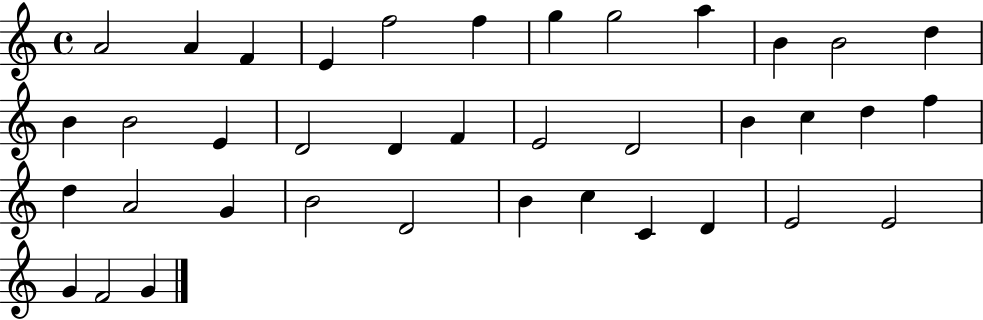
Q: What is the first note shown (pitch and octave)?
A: A4